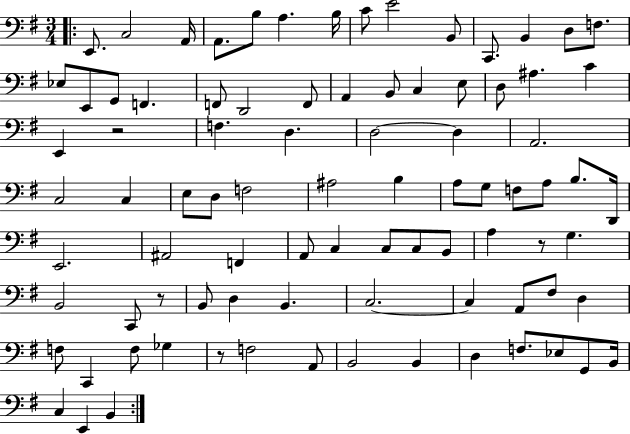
X:1
T:
M:3/4
L:1/8
K:G clef=bass
|: E,,3/2 C,4 A,,/2 | A,,3/2 B, A,3 B,/2 | C E4 B,, | C,,3/2 B,,2 D, =F,3/2 |
_E, =E,, G,, =F,,3 | =F,, D,,4 =F,, | A,,2 B,, C,2 E, | D, ^A,3 C2 |
E,,2 z4 | =F,3 D,3 | D,4- D,2 | A,,6 |
C,4 C,2 | E, D, =F,4 | ^A,4 B,2 | A, G, =F, A, B,3/2 D,,/2 |
E,,6 | ^A,,4 =F,,2 | A,, C,2 C, C, B,, | A,2 z G,3 |
B,,4 C,, z | B,, D,2 B,,3 | C,6- | C,2 A,, F, D,2 |
=F, C,,2 =F, _G,2 | z =F,4 A,, | B,,4 B,,2 | D,2 =F,3/2 _E, G,, B,,/2 |
C,2 E,,2 B,,2 :|